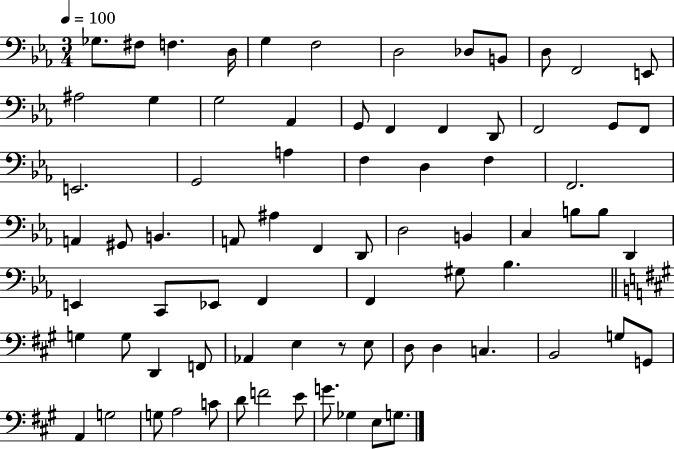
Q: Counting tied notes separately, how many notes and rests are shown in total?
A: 76